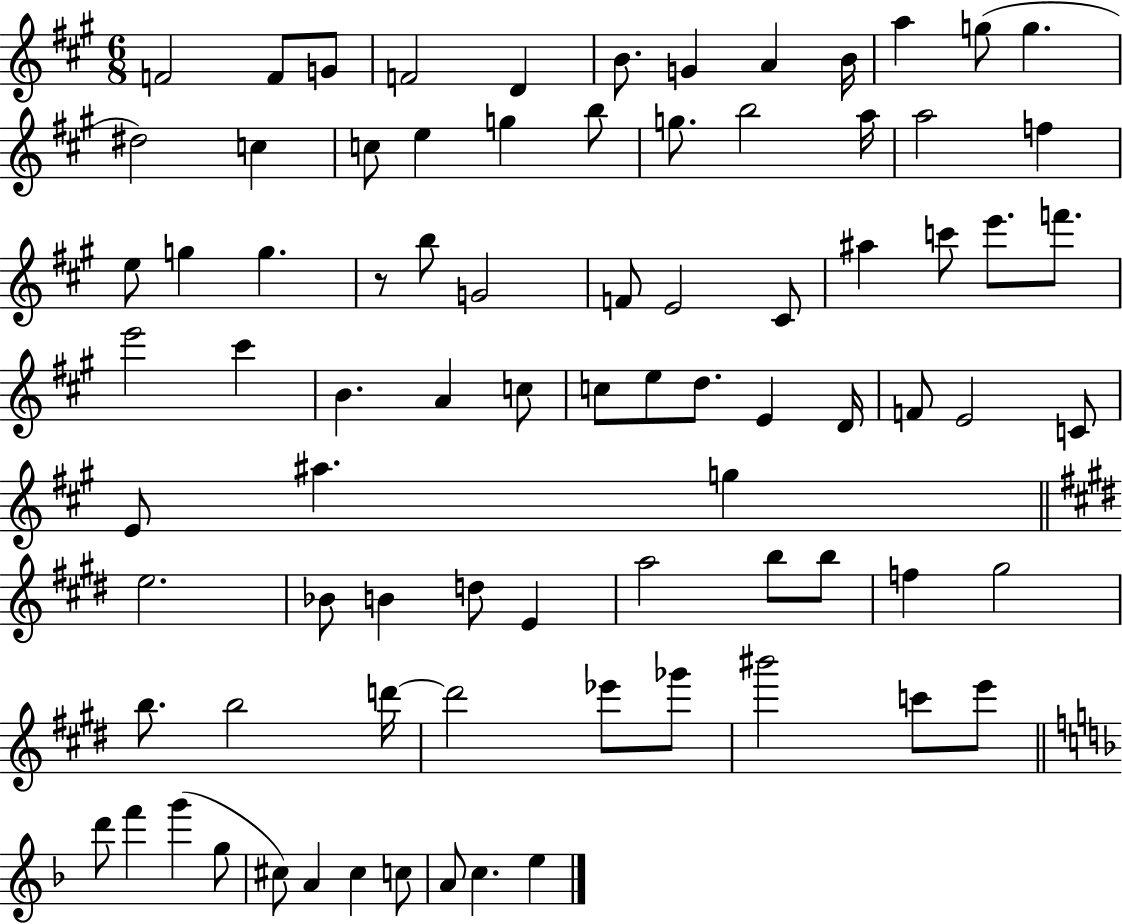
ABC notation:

X:1
T:
M:6/8
L:1/8
K:A
=F4 =F =G | =F4 D2 | B3/2 =G2 A2 B/2 | a2 (=g =g3 |
^d4) =c2 | =c e2 =g2 b | =g3/2 b4 a/2 | a4 =f2 |
e =g2 =g3 | z b =G4 | =F E4 C | ^a2 =c' e'3/2 =f'3/2 |
e'4 c'2 | B3 A2 =c | =c e d3/2 E2 D/2 | =F E4 =C |
E ^a3 =g2 ||
K:E
e6 | _B =B2 =d E2 | a4 b b | =f2 g4 |
b3/2 b4 =d'/2- | =d'4 _e' _g' | ^b'4 =c' e' ||
K:Dm
d' f'2 (g'2 g | ^c) A2 ^c2 =c | A c3 e2 |]